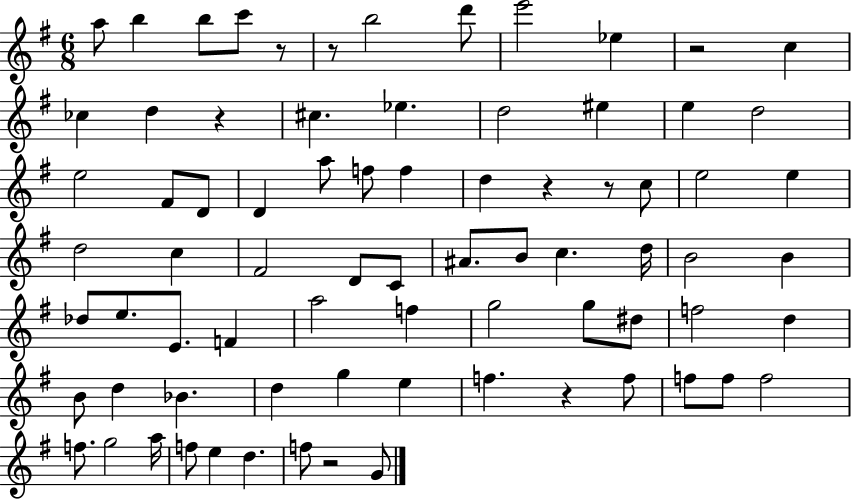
X:1
T:
M:6/8
L:1/8
K:G
a b2 b c' z | z b4 d' | e'4 _e2 | z4 c2 |
_c2 d2 z2 | ^c3 _e3 | d4 ^e2 | e2 d4 |
e4 F D | D2 a =f =f2 | d2 z2 z c | e4 e2 |
d4 c2 | F4 D C | ^A3/2 B c3 d/2 | B4 B2 |
_d e3/2 E3/2 =F2 | a4 =f2 | g4 g ^d | =f4 d2 |
B d2 _B3 | d2 g2 e2 | =f3 z2 =f | =f =f =f4 |
=f3/2 g4 a/2 | =f e2 d3 | =f z4 G |]